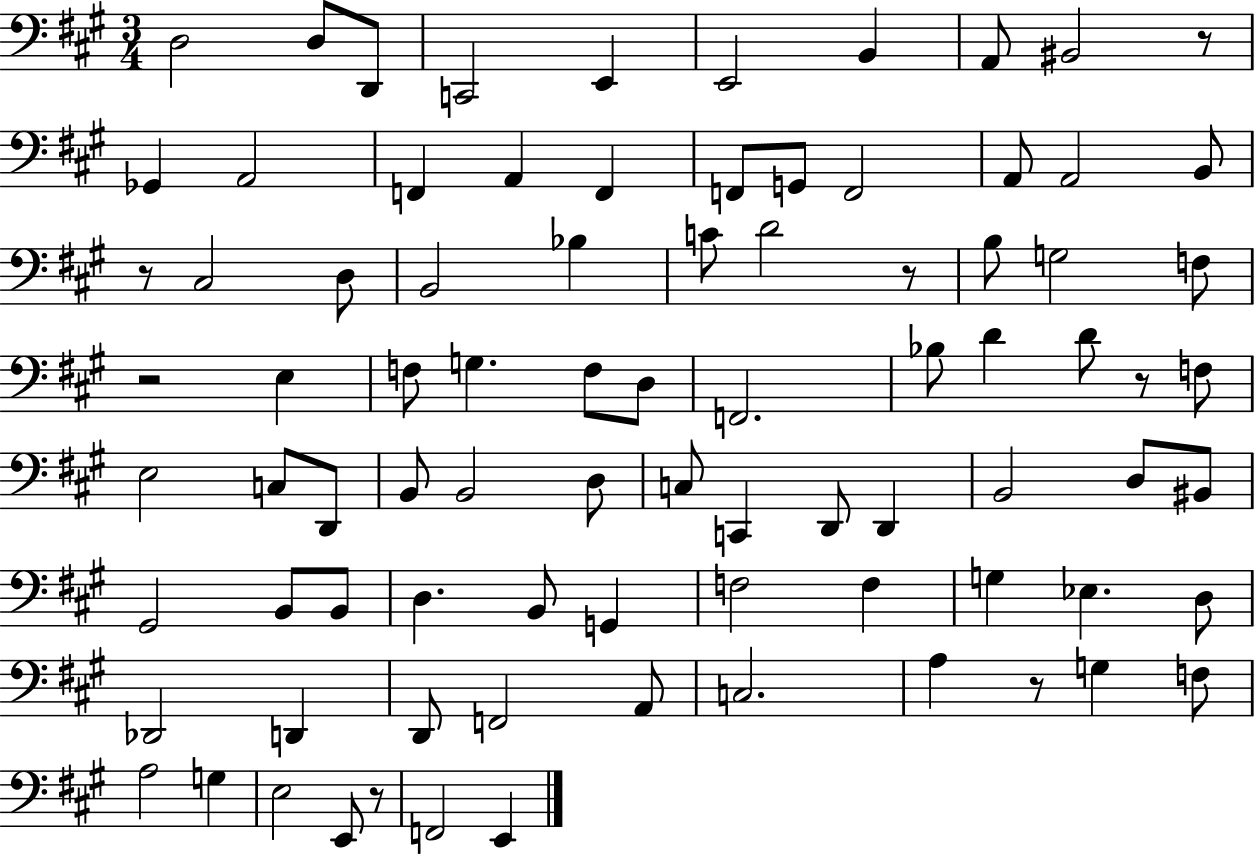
D3/h D3/e D2/e C2/h E2/q E2/h B2/q A2/e B#2/h R/e Gb2/q A2/h F2/q A2/q F2/q F2/e G2/e F2/h A2/e A2/h B2/e R/e C#3/h D3/e B2/h Bb3/q C4/e D4/h R/e B3/e G3/h F3/e R/h E3/q F3/e G3/q. F3/e D3/e F2/h. Bb3/e D4/q D4/e R/e F3/e E3/h C3/e D2/e B2/e B2/h D3/e C3/e C2/q D2/e D2/q B2/h D3/e B#2/e G#2/h B2/e B2/e D3/q. B2/e G2/q F3/h F3/q G3/q Eb3/q. D3/e Db2/h D2/q D2/e F2/h A2/e C3/h. A3/q R/e G3/q F3/e A3/h G3/q E3/h E2/e R/e F2/h E2/q